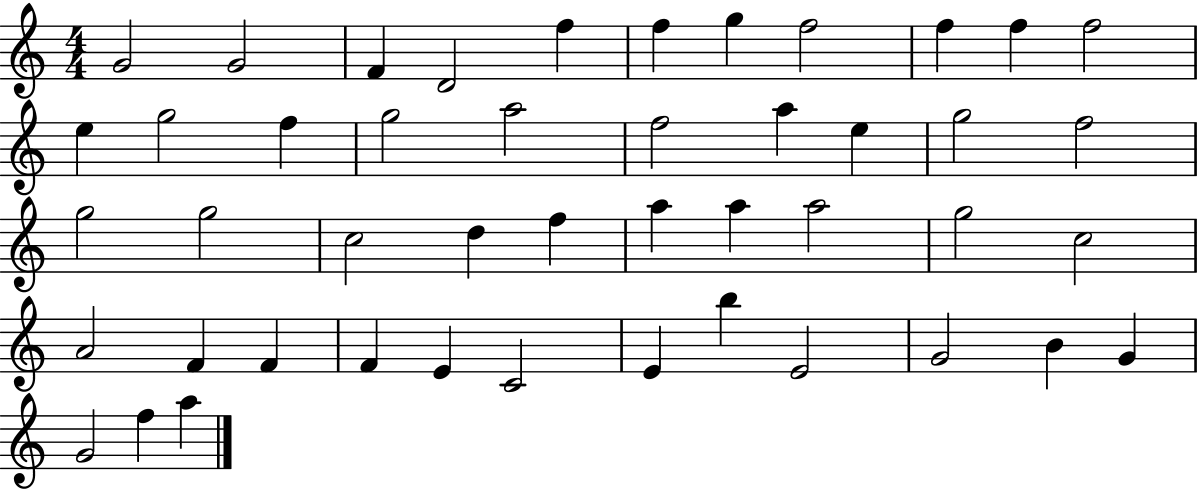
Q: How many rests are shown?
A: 0